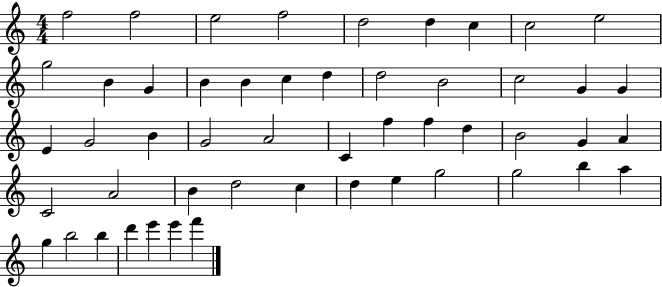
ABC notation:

X:1
T:
M:4/4
L:1/8
K:C
f4 f4 | e4 f4 | d4 d2 c2 | c4 e4 |
g4 B2 G2 | B2 B2 c2 d2 | d4 B4 | c4 G2 G2 |
E2 G4 B2 | G4 A4 | C2 f2 f2 d2 | B4 G2 A2 |
C4 A4 | B2 d4 c2 | d2 e2 g4 | g4 b2 a2 |
g2 b4 b2 | d'2 e'2 e'2 f'2 |]